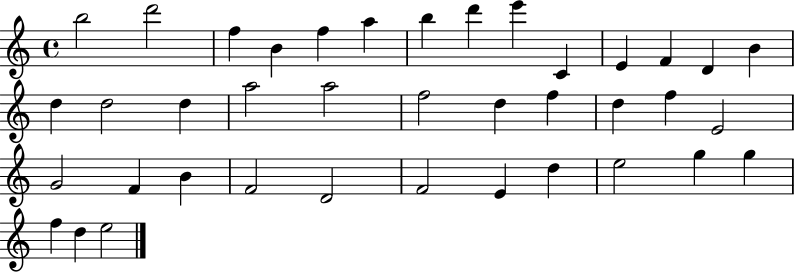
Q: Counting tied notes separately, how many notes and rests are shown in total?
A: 39